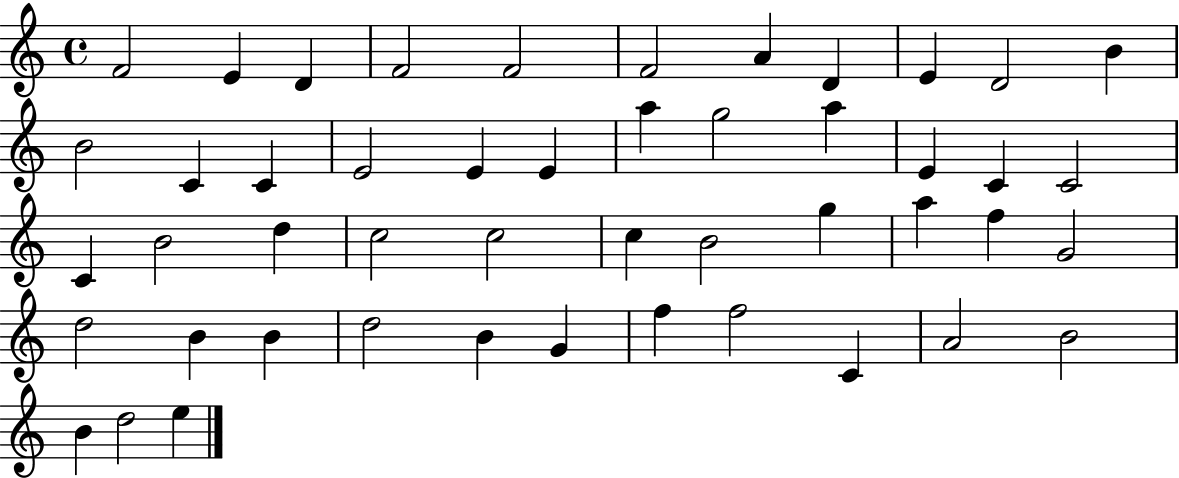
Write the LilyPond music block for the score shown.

{
  \clef treble
  \time 4/4
  \defaultTimeSignature
  \key c \major
  f'2 e'4 d'4 | f'2 f'2 | f'2 a'4 d'4 | e'4 d'2 b'4 | \break b'2 c'4 c'4 | e'2 e'4 e'4 | a''4 g''2 a''4 | e'4 c'4 c'2 | \break c'4 b'2 d''4 | c''2 c''2 | c''4 b'2 g''4 | a''4 f''4 g'2 | \break d''2 b'4 b'4 | d''2 b'4 g'4 | f''4 f''2 c'4 | a'2 b'2 | \break b'4 d''2 e''4 | \bar "|."
}